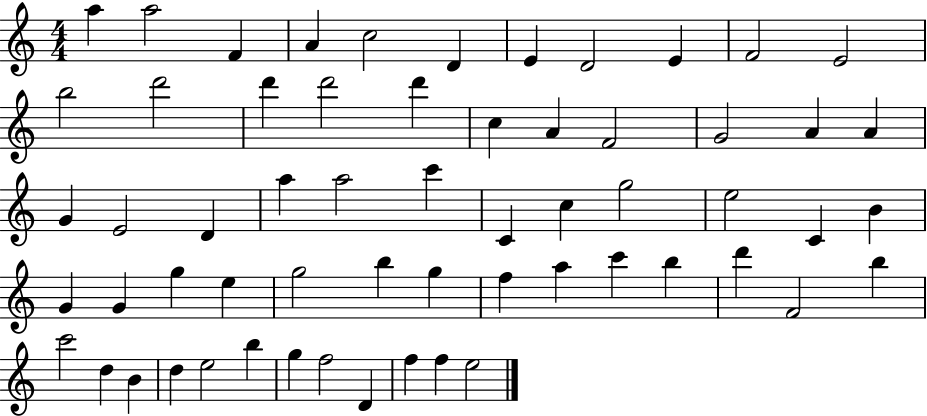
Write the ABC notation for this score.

X:1
T:
M:4/4
L:1/8
K:C
a2 a4 F2 | A2 c4 D2 | E2 D4 E2 | F4 E4 |
b4 d'4 | d'2 d'4 d'2 | c2 A2 F4 | G4 A2 A2 |
G2 E4 D2 | a2 a4 c'2 | C2 c2 g4 | e4 C2 B2 |
G2 G2 g2 e2 | g4 b2 g2 | f2 a2 c'2 b2 | d'2 F4 b2 |
c'4 d2 B2 | d2 e4 b2 | g2 f4 D2 | f2 f2 e4 |]